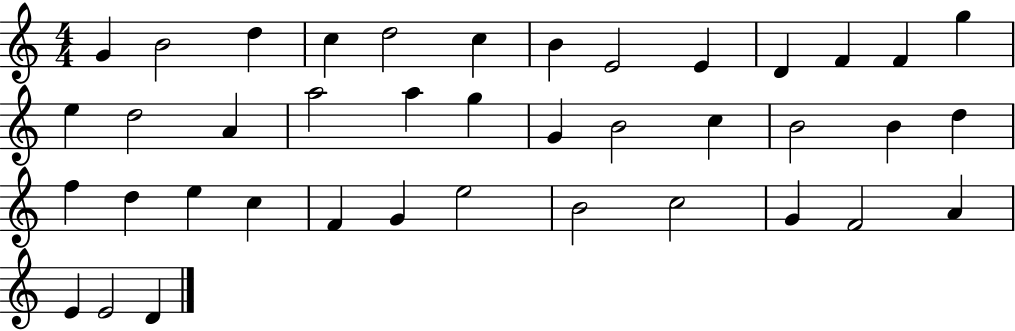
G4/q B4/h D5/q C5/q D5/h C5/q B4/q E4/h E4/q D4/q F4/q F4/q G5/q E5/q D5/h A4/q A5/h A5/q G5/q G4/q B4/h C5/q B4/h B4/q D5/q F5/q D5/q E5/q C5/q F4/q G4/q E5/h B4/h C5/h G4/q F4/h A4/q E4/q E4/h D4/q